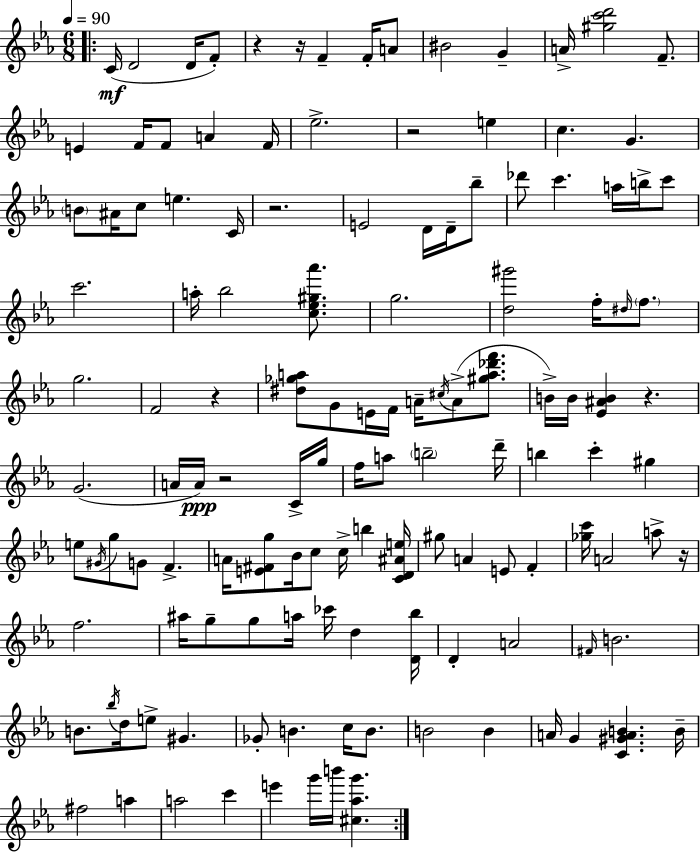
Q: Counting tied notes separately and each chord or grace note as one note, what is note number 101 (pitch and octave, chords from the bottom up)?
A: B4